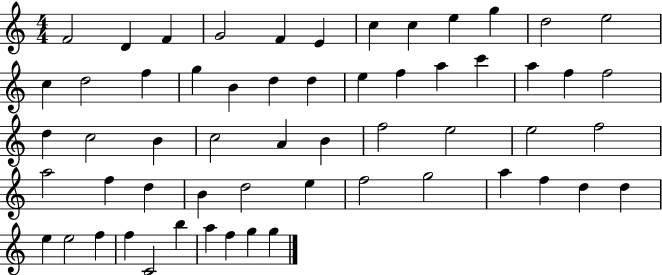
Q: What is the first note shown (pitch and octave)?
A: F4